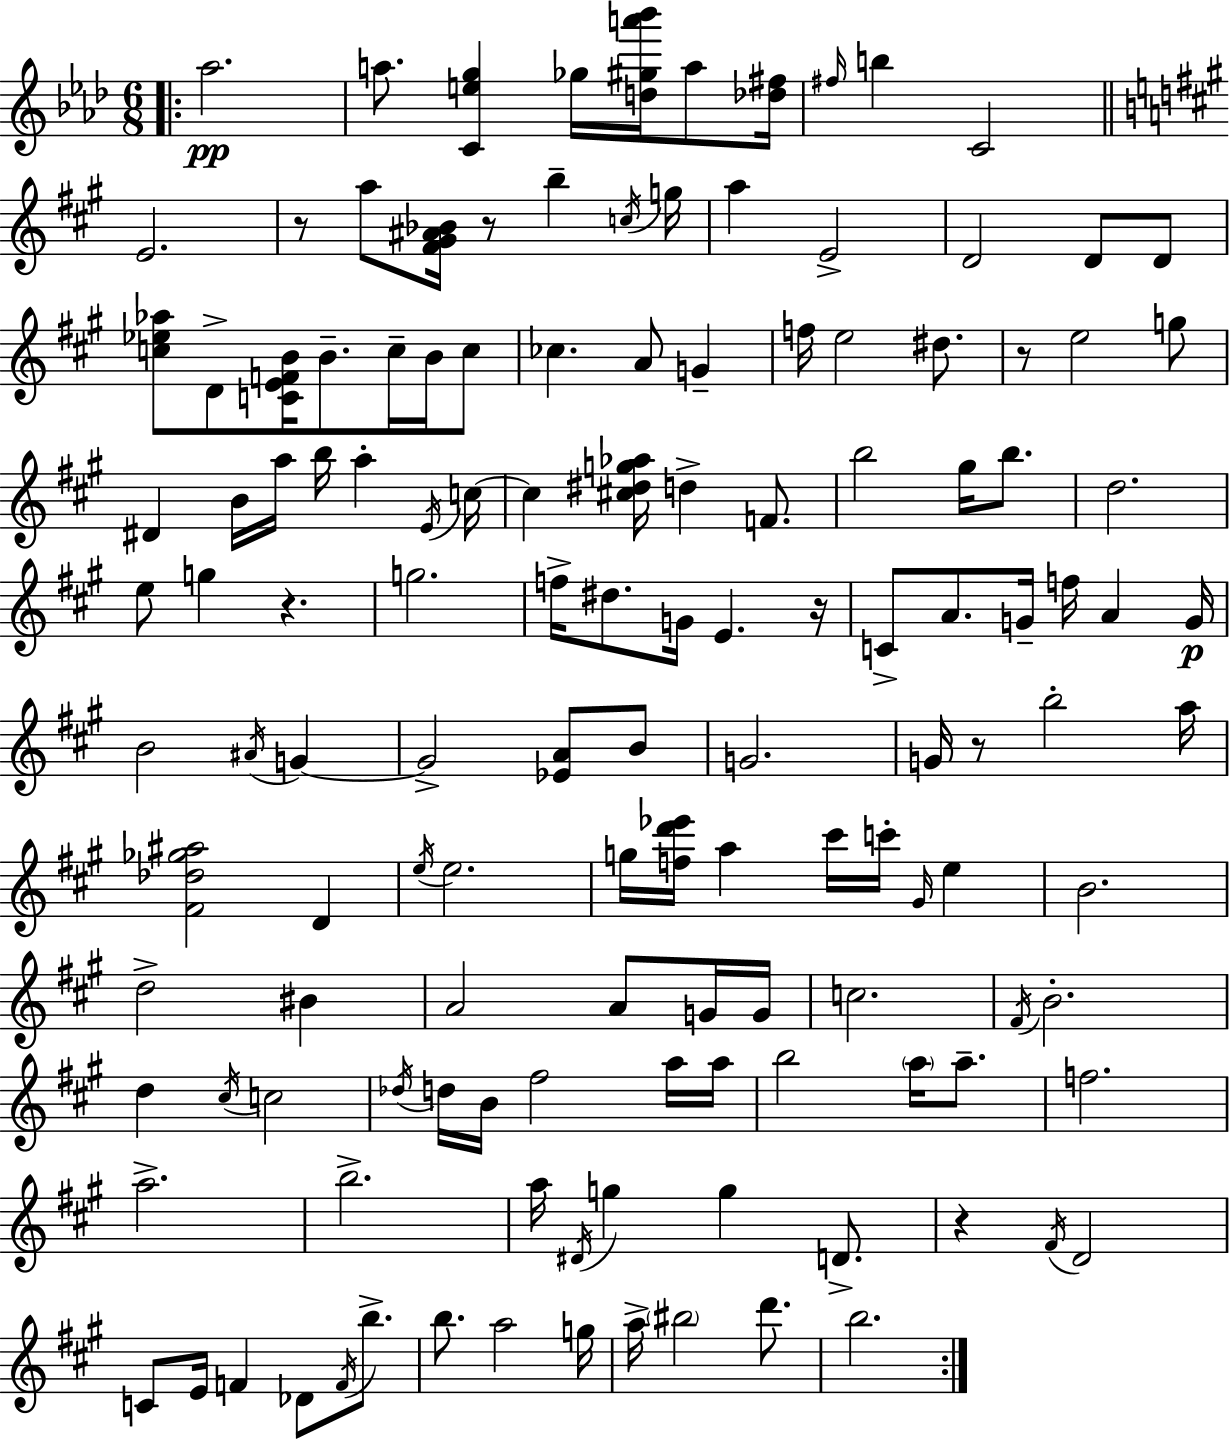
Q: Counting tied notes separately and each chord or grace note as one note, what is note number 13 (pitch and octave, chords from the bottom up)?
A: [F#4,G#4,A#4,Bb4]